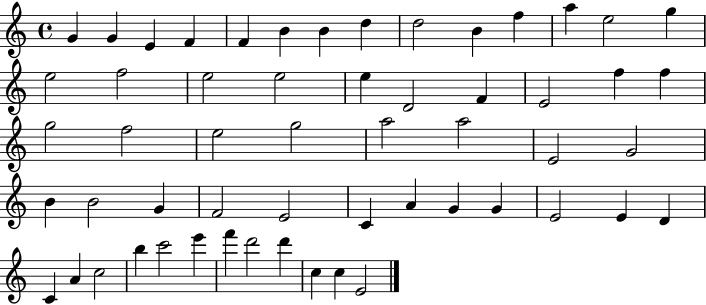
X:1
T:
M:C
L:1/8
K:C
G2 G2 E2 F2 | F2 B2 B2 d2 | d4 B2 f2 | a2 e4 g2 |
e4 f4 | e4 e4 | e2 D4 F2 | E4 f2 f2 |
g4 f4 | e4 g4 | a4 a4 | E4 G4 |
B2 B4 G2 | F4 E4 | C2 A2 G2 G2 | E4 E2 D2 |
C2 A2 c4 | b2 c'4 e'2 | f'2 d'4 d'2 | c2 c2 E4 |]